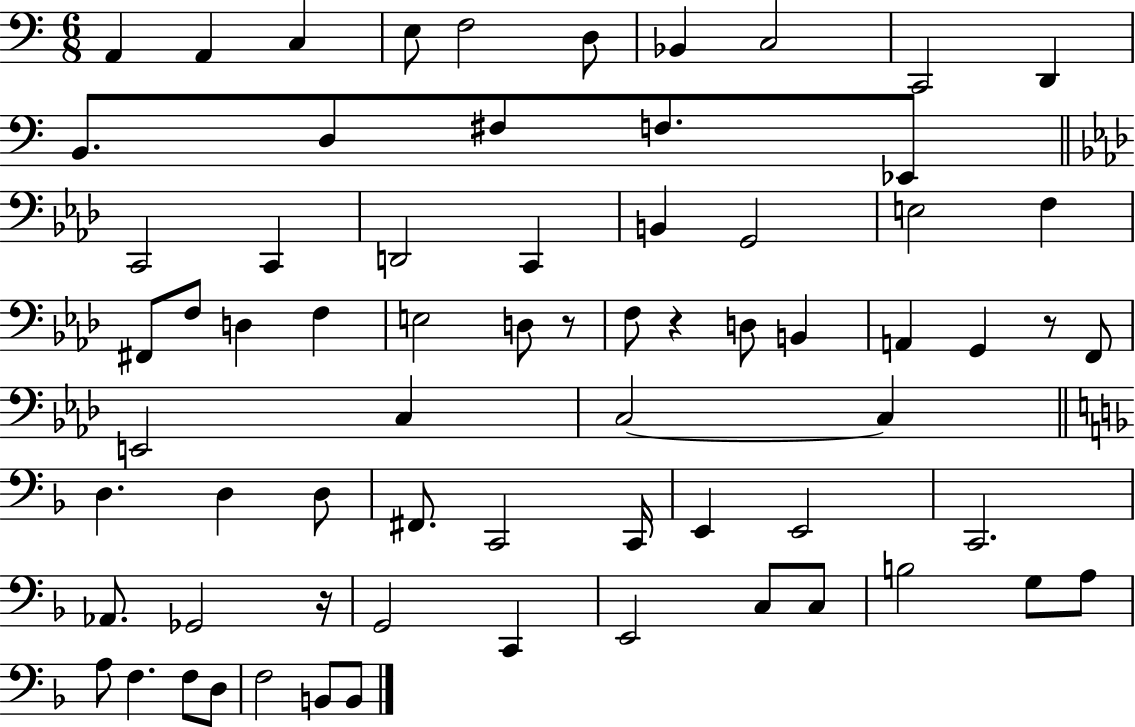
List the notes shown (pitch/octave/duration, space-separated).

A2/q A2/q C3/q E3/e F3/h D3/e Bb2/q C3/h C2/h D2/q B2/e. D3/e F#3/e F3/e. Eb2/e C2/h C2/q D2/h C2/q B2/q G2/h E3/h F3/q F#2/e F3/e D3/q F3/q E3/h D3/e R/e F3/e R/q D3/e B2/q A2/q G2/q R/e F2/e E2/h C3/q C3/h C3/q D3/q. D3/q D3/e F#2/e. C2/h C2/s E2/q E2/h C2/h. Ab2/e. Gb2/h R/s G2/h C2/q E2/h C3/e C3/e B3/h G3/e A3/e A3/e F3/q. F3/e D3/e F3/h B2/e B2/e